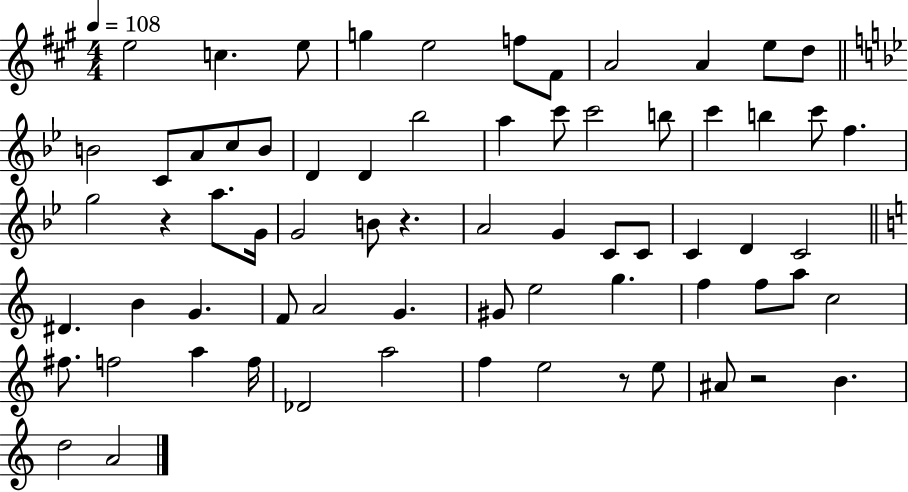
{
  \clef treble
  \numericTimeSignature
  \time 4/4
  \key a \major
  \tempo 4 = 108
  e''2 c''4. e''8 | g''4 e''2 f''8 fis'8 | a'2 a'4 e''8 d''8 | \bar "||" \break \key g \minor b'2 c'8 a'8 c''8 b'8 | d'4 d'4 bes''2 | a''4 c'''8 c'''2 b''8 | c'''4 b''4 c'''8 f''4. | \break g''2 r4 a''8. g'16 | g'2 b'8 r4. | a'2 g'4 c'8 c'8 | c'4 d'4 c'2 | \break \bar "||" \break \key a \minor dis'4. b'4 g'4. | f'8 a'2 g'4. | gis'8 e''2 g''4. | f''4 f''8 a''8 c''2 | \break fis''8. f''2 a''4 f''16 | des'2 a''2 | f''4 e''2 r8 e''8 | ais'8 r2 b'4. | \break d''2 a'2 | \bar "|."
}